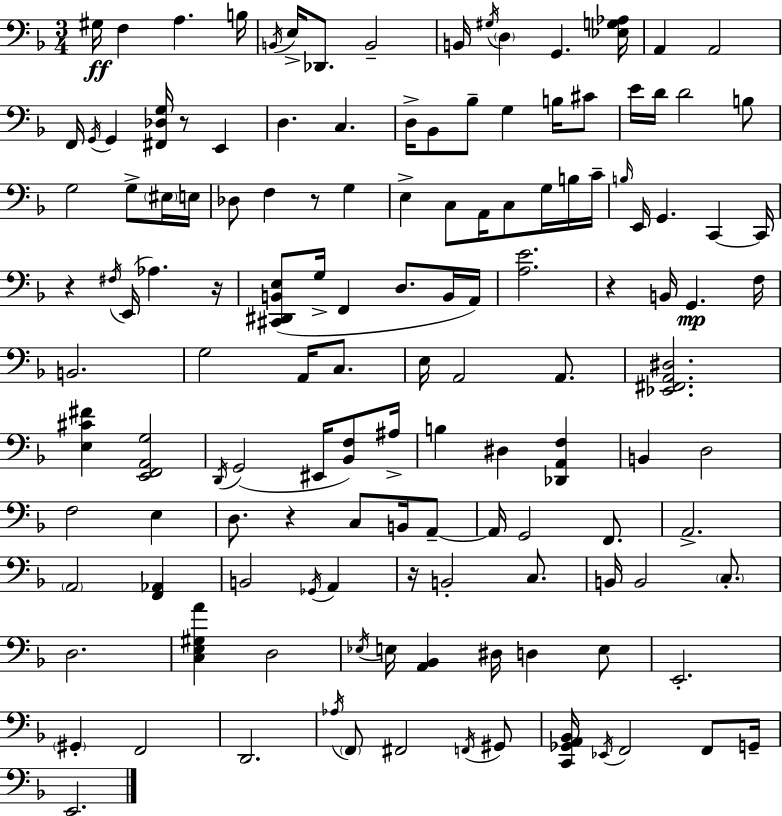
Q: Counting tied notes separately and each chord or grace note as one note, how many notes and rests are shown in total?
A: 135